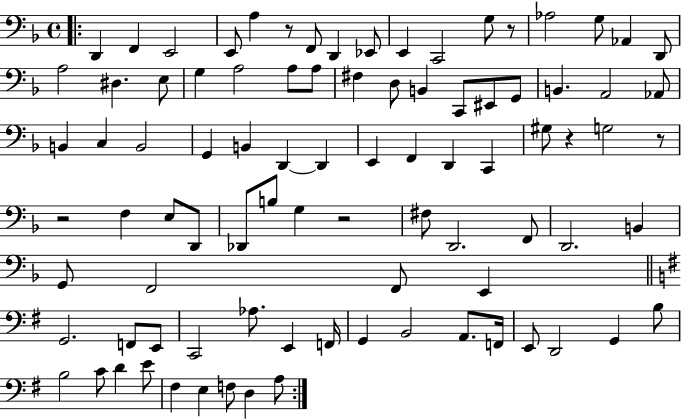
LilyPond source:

{
  \clef bass
  \time 4/4
  \defaultTimeSignature
  \key f \major
  \repeat volta 2 { \bar ".|:" d,4 f,4 e,2 | e,8 a4 r8 f,8 d,4 ees,8 | e,4 c,2 g8 r8 | aes2 g8 aes,4 d,8 | \break a2 dis4. e8 | g4 a2 a8 a8 | fis4 d8 b,4 c,8 eis,8 g,8 | b,4. a,2 aes,8 | \break b,4 c4 b,2 | g,4 b,4 d,4~ d,4 | e,4 f,4 d,4 c,4 | gis8 r4 g2 r8 | \break r2 f4 e8 d,8 | des,8 b8 g4 r2 | fis8 d,2. f,8 | d,2. b,4 | \break g,8 f,2 f,8 e,4 | \bar "||" \break \key g \major g,2. f,8 e,8 | c,2 aes8. e,4 f,16 | g,4 b,2 a,8. f,16 | e,8 d,2 g,4 b8 | \break b2 c'8 d'4 e'8 | fis4 e4 f8 d4 a8 | }
}